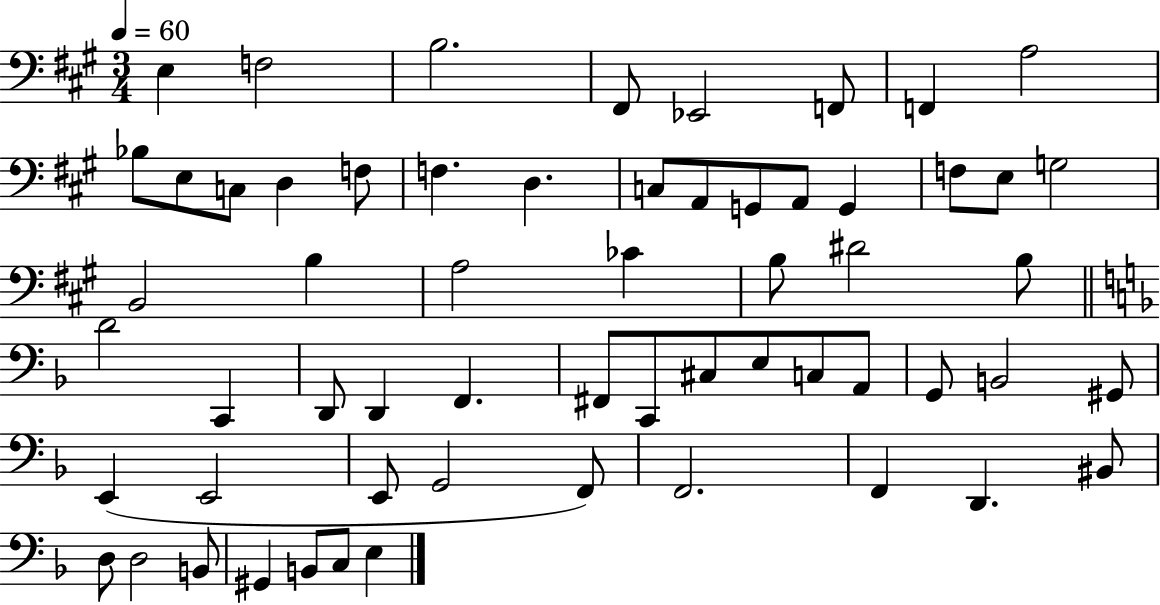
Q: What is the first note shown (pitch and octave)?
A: E3